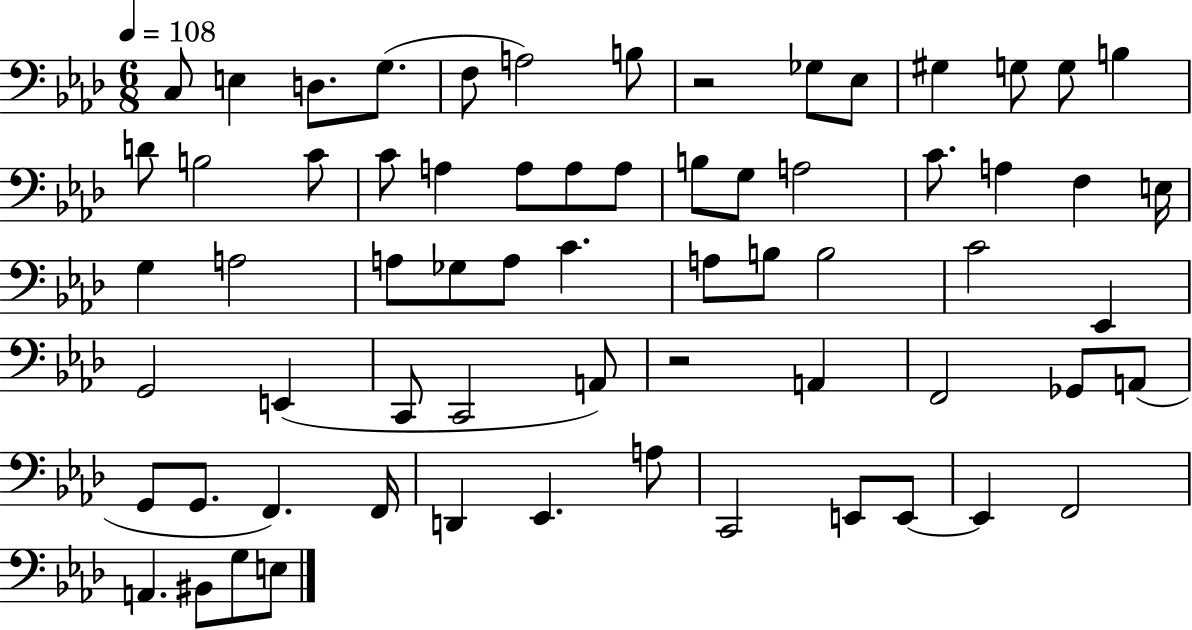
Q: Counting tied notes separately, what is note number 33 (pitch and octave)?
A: A3